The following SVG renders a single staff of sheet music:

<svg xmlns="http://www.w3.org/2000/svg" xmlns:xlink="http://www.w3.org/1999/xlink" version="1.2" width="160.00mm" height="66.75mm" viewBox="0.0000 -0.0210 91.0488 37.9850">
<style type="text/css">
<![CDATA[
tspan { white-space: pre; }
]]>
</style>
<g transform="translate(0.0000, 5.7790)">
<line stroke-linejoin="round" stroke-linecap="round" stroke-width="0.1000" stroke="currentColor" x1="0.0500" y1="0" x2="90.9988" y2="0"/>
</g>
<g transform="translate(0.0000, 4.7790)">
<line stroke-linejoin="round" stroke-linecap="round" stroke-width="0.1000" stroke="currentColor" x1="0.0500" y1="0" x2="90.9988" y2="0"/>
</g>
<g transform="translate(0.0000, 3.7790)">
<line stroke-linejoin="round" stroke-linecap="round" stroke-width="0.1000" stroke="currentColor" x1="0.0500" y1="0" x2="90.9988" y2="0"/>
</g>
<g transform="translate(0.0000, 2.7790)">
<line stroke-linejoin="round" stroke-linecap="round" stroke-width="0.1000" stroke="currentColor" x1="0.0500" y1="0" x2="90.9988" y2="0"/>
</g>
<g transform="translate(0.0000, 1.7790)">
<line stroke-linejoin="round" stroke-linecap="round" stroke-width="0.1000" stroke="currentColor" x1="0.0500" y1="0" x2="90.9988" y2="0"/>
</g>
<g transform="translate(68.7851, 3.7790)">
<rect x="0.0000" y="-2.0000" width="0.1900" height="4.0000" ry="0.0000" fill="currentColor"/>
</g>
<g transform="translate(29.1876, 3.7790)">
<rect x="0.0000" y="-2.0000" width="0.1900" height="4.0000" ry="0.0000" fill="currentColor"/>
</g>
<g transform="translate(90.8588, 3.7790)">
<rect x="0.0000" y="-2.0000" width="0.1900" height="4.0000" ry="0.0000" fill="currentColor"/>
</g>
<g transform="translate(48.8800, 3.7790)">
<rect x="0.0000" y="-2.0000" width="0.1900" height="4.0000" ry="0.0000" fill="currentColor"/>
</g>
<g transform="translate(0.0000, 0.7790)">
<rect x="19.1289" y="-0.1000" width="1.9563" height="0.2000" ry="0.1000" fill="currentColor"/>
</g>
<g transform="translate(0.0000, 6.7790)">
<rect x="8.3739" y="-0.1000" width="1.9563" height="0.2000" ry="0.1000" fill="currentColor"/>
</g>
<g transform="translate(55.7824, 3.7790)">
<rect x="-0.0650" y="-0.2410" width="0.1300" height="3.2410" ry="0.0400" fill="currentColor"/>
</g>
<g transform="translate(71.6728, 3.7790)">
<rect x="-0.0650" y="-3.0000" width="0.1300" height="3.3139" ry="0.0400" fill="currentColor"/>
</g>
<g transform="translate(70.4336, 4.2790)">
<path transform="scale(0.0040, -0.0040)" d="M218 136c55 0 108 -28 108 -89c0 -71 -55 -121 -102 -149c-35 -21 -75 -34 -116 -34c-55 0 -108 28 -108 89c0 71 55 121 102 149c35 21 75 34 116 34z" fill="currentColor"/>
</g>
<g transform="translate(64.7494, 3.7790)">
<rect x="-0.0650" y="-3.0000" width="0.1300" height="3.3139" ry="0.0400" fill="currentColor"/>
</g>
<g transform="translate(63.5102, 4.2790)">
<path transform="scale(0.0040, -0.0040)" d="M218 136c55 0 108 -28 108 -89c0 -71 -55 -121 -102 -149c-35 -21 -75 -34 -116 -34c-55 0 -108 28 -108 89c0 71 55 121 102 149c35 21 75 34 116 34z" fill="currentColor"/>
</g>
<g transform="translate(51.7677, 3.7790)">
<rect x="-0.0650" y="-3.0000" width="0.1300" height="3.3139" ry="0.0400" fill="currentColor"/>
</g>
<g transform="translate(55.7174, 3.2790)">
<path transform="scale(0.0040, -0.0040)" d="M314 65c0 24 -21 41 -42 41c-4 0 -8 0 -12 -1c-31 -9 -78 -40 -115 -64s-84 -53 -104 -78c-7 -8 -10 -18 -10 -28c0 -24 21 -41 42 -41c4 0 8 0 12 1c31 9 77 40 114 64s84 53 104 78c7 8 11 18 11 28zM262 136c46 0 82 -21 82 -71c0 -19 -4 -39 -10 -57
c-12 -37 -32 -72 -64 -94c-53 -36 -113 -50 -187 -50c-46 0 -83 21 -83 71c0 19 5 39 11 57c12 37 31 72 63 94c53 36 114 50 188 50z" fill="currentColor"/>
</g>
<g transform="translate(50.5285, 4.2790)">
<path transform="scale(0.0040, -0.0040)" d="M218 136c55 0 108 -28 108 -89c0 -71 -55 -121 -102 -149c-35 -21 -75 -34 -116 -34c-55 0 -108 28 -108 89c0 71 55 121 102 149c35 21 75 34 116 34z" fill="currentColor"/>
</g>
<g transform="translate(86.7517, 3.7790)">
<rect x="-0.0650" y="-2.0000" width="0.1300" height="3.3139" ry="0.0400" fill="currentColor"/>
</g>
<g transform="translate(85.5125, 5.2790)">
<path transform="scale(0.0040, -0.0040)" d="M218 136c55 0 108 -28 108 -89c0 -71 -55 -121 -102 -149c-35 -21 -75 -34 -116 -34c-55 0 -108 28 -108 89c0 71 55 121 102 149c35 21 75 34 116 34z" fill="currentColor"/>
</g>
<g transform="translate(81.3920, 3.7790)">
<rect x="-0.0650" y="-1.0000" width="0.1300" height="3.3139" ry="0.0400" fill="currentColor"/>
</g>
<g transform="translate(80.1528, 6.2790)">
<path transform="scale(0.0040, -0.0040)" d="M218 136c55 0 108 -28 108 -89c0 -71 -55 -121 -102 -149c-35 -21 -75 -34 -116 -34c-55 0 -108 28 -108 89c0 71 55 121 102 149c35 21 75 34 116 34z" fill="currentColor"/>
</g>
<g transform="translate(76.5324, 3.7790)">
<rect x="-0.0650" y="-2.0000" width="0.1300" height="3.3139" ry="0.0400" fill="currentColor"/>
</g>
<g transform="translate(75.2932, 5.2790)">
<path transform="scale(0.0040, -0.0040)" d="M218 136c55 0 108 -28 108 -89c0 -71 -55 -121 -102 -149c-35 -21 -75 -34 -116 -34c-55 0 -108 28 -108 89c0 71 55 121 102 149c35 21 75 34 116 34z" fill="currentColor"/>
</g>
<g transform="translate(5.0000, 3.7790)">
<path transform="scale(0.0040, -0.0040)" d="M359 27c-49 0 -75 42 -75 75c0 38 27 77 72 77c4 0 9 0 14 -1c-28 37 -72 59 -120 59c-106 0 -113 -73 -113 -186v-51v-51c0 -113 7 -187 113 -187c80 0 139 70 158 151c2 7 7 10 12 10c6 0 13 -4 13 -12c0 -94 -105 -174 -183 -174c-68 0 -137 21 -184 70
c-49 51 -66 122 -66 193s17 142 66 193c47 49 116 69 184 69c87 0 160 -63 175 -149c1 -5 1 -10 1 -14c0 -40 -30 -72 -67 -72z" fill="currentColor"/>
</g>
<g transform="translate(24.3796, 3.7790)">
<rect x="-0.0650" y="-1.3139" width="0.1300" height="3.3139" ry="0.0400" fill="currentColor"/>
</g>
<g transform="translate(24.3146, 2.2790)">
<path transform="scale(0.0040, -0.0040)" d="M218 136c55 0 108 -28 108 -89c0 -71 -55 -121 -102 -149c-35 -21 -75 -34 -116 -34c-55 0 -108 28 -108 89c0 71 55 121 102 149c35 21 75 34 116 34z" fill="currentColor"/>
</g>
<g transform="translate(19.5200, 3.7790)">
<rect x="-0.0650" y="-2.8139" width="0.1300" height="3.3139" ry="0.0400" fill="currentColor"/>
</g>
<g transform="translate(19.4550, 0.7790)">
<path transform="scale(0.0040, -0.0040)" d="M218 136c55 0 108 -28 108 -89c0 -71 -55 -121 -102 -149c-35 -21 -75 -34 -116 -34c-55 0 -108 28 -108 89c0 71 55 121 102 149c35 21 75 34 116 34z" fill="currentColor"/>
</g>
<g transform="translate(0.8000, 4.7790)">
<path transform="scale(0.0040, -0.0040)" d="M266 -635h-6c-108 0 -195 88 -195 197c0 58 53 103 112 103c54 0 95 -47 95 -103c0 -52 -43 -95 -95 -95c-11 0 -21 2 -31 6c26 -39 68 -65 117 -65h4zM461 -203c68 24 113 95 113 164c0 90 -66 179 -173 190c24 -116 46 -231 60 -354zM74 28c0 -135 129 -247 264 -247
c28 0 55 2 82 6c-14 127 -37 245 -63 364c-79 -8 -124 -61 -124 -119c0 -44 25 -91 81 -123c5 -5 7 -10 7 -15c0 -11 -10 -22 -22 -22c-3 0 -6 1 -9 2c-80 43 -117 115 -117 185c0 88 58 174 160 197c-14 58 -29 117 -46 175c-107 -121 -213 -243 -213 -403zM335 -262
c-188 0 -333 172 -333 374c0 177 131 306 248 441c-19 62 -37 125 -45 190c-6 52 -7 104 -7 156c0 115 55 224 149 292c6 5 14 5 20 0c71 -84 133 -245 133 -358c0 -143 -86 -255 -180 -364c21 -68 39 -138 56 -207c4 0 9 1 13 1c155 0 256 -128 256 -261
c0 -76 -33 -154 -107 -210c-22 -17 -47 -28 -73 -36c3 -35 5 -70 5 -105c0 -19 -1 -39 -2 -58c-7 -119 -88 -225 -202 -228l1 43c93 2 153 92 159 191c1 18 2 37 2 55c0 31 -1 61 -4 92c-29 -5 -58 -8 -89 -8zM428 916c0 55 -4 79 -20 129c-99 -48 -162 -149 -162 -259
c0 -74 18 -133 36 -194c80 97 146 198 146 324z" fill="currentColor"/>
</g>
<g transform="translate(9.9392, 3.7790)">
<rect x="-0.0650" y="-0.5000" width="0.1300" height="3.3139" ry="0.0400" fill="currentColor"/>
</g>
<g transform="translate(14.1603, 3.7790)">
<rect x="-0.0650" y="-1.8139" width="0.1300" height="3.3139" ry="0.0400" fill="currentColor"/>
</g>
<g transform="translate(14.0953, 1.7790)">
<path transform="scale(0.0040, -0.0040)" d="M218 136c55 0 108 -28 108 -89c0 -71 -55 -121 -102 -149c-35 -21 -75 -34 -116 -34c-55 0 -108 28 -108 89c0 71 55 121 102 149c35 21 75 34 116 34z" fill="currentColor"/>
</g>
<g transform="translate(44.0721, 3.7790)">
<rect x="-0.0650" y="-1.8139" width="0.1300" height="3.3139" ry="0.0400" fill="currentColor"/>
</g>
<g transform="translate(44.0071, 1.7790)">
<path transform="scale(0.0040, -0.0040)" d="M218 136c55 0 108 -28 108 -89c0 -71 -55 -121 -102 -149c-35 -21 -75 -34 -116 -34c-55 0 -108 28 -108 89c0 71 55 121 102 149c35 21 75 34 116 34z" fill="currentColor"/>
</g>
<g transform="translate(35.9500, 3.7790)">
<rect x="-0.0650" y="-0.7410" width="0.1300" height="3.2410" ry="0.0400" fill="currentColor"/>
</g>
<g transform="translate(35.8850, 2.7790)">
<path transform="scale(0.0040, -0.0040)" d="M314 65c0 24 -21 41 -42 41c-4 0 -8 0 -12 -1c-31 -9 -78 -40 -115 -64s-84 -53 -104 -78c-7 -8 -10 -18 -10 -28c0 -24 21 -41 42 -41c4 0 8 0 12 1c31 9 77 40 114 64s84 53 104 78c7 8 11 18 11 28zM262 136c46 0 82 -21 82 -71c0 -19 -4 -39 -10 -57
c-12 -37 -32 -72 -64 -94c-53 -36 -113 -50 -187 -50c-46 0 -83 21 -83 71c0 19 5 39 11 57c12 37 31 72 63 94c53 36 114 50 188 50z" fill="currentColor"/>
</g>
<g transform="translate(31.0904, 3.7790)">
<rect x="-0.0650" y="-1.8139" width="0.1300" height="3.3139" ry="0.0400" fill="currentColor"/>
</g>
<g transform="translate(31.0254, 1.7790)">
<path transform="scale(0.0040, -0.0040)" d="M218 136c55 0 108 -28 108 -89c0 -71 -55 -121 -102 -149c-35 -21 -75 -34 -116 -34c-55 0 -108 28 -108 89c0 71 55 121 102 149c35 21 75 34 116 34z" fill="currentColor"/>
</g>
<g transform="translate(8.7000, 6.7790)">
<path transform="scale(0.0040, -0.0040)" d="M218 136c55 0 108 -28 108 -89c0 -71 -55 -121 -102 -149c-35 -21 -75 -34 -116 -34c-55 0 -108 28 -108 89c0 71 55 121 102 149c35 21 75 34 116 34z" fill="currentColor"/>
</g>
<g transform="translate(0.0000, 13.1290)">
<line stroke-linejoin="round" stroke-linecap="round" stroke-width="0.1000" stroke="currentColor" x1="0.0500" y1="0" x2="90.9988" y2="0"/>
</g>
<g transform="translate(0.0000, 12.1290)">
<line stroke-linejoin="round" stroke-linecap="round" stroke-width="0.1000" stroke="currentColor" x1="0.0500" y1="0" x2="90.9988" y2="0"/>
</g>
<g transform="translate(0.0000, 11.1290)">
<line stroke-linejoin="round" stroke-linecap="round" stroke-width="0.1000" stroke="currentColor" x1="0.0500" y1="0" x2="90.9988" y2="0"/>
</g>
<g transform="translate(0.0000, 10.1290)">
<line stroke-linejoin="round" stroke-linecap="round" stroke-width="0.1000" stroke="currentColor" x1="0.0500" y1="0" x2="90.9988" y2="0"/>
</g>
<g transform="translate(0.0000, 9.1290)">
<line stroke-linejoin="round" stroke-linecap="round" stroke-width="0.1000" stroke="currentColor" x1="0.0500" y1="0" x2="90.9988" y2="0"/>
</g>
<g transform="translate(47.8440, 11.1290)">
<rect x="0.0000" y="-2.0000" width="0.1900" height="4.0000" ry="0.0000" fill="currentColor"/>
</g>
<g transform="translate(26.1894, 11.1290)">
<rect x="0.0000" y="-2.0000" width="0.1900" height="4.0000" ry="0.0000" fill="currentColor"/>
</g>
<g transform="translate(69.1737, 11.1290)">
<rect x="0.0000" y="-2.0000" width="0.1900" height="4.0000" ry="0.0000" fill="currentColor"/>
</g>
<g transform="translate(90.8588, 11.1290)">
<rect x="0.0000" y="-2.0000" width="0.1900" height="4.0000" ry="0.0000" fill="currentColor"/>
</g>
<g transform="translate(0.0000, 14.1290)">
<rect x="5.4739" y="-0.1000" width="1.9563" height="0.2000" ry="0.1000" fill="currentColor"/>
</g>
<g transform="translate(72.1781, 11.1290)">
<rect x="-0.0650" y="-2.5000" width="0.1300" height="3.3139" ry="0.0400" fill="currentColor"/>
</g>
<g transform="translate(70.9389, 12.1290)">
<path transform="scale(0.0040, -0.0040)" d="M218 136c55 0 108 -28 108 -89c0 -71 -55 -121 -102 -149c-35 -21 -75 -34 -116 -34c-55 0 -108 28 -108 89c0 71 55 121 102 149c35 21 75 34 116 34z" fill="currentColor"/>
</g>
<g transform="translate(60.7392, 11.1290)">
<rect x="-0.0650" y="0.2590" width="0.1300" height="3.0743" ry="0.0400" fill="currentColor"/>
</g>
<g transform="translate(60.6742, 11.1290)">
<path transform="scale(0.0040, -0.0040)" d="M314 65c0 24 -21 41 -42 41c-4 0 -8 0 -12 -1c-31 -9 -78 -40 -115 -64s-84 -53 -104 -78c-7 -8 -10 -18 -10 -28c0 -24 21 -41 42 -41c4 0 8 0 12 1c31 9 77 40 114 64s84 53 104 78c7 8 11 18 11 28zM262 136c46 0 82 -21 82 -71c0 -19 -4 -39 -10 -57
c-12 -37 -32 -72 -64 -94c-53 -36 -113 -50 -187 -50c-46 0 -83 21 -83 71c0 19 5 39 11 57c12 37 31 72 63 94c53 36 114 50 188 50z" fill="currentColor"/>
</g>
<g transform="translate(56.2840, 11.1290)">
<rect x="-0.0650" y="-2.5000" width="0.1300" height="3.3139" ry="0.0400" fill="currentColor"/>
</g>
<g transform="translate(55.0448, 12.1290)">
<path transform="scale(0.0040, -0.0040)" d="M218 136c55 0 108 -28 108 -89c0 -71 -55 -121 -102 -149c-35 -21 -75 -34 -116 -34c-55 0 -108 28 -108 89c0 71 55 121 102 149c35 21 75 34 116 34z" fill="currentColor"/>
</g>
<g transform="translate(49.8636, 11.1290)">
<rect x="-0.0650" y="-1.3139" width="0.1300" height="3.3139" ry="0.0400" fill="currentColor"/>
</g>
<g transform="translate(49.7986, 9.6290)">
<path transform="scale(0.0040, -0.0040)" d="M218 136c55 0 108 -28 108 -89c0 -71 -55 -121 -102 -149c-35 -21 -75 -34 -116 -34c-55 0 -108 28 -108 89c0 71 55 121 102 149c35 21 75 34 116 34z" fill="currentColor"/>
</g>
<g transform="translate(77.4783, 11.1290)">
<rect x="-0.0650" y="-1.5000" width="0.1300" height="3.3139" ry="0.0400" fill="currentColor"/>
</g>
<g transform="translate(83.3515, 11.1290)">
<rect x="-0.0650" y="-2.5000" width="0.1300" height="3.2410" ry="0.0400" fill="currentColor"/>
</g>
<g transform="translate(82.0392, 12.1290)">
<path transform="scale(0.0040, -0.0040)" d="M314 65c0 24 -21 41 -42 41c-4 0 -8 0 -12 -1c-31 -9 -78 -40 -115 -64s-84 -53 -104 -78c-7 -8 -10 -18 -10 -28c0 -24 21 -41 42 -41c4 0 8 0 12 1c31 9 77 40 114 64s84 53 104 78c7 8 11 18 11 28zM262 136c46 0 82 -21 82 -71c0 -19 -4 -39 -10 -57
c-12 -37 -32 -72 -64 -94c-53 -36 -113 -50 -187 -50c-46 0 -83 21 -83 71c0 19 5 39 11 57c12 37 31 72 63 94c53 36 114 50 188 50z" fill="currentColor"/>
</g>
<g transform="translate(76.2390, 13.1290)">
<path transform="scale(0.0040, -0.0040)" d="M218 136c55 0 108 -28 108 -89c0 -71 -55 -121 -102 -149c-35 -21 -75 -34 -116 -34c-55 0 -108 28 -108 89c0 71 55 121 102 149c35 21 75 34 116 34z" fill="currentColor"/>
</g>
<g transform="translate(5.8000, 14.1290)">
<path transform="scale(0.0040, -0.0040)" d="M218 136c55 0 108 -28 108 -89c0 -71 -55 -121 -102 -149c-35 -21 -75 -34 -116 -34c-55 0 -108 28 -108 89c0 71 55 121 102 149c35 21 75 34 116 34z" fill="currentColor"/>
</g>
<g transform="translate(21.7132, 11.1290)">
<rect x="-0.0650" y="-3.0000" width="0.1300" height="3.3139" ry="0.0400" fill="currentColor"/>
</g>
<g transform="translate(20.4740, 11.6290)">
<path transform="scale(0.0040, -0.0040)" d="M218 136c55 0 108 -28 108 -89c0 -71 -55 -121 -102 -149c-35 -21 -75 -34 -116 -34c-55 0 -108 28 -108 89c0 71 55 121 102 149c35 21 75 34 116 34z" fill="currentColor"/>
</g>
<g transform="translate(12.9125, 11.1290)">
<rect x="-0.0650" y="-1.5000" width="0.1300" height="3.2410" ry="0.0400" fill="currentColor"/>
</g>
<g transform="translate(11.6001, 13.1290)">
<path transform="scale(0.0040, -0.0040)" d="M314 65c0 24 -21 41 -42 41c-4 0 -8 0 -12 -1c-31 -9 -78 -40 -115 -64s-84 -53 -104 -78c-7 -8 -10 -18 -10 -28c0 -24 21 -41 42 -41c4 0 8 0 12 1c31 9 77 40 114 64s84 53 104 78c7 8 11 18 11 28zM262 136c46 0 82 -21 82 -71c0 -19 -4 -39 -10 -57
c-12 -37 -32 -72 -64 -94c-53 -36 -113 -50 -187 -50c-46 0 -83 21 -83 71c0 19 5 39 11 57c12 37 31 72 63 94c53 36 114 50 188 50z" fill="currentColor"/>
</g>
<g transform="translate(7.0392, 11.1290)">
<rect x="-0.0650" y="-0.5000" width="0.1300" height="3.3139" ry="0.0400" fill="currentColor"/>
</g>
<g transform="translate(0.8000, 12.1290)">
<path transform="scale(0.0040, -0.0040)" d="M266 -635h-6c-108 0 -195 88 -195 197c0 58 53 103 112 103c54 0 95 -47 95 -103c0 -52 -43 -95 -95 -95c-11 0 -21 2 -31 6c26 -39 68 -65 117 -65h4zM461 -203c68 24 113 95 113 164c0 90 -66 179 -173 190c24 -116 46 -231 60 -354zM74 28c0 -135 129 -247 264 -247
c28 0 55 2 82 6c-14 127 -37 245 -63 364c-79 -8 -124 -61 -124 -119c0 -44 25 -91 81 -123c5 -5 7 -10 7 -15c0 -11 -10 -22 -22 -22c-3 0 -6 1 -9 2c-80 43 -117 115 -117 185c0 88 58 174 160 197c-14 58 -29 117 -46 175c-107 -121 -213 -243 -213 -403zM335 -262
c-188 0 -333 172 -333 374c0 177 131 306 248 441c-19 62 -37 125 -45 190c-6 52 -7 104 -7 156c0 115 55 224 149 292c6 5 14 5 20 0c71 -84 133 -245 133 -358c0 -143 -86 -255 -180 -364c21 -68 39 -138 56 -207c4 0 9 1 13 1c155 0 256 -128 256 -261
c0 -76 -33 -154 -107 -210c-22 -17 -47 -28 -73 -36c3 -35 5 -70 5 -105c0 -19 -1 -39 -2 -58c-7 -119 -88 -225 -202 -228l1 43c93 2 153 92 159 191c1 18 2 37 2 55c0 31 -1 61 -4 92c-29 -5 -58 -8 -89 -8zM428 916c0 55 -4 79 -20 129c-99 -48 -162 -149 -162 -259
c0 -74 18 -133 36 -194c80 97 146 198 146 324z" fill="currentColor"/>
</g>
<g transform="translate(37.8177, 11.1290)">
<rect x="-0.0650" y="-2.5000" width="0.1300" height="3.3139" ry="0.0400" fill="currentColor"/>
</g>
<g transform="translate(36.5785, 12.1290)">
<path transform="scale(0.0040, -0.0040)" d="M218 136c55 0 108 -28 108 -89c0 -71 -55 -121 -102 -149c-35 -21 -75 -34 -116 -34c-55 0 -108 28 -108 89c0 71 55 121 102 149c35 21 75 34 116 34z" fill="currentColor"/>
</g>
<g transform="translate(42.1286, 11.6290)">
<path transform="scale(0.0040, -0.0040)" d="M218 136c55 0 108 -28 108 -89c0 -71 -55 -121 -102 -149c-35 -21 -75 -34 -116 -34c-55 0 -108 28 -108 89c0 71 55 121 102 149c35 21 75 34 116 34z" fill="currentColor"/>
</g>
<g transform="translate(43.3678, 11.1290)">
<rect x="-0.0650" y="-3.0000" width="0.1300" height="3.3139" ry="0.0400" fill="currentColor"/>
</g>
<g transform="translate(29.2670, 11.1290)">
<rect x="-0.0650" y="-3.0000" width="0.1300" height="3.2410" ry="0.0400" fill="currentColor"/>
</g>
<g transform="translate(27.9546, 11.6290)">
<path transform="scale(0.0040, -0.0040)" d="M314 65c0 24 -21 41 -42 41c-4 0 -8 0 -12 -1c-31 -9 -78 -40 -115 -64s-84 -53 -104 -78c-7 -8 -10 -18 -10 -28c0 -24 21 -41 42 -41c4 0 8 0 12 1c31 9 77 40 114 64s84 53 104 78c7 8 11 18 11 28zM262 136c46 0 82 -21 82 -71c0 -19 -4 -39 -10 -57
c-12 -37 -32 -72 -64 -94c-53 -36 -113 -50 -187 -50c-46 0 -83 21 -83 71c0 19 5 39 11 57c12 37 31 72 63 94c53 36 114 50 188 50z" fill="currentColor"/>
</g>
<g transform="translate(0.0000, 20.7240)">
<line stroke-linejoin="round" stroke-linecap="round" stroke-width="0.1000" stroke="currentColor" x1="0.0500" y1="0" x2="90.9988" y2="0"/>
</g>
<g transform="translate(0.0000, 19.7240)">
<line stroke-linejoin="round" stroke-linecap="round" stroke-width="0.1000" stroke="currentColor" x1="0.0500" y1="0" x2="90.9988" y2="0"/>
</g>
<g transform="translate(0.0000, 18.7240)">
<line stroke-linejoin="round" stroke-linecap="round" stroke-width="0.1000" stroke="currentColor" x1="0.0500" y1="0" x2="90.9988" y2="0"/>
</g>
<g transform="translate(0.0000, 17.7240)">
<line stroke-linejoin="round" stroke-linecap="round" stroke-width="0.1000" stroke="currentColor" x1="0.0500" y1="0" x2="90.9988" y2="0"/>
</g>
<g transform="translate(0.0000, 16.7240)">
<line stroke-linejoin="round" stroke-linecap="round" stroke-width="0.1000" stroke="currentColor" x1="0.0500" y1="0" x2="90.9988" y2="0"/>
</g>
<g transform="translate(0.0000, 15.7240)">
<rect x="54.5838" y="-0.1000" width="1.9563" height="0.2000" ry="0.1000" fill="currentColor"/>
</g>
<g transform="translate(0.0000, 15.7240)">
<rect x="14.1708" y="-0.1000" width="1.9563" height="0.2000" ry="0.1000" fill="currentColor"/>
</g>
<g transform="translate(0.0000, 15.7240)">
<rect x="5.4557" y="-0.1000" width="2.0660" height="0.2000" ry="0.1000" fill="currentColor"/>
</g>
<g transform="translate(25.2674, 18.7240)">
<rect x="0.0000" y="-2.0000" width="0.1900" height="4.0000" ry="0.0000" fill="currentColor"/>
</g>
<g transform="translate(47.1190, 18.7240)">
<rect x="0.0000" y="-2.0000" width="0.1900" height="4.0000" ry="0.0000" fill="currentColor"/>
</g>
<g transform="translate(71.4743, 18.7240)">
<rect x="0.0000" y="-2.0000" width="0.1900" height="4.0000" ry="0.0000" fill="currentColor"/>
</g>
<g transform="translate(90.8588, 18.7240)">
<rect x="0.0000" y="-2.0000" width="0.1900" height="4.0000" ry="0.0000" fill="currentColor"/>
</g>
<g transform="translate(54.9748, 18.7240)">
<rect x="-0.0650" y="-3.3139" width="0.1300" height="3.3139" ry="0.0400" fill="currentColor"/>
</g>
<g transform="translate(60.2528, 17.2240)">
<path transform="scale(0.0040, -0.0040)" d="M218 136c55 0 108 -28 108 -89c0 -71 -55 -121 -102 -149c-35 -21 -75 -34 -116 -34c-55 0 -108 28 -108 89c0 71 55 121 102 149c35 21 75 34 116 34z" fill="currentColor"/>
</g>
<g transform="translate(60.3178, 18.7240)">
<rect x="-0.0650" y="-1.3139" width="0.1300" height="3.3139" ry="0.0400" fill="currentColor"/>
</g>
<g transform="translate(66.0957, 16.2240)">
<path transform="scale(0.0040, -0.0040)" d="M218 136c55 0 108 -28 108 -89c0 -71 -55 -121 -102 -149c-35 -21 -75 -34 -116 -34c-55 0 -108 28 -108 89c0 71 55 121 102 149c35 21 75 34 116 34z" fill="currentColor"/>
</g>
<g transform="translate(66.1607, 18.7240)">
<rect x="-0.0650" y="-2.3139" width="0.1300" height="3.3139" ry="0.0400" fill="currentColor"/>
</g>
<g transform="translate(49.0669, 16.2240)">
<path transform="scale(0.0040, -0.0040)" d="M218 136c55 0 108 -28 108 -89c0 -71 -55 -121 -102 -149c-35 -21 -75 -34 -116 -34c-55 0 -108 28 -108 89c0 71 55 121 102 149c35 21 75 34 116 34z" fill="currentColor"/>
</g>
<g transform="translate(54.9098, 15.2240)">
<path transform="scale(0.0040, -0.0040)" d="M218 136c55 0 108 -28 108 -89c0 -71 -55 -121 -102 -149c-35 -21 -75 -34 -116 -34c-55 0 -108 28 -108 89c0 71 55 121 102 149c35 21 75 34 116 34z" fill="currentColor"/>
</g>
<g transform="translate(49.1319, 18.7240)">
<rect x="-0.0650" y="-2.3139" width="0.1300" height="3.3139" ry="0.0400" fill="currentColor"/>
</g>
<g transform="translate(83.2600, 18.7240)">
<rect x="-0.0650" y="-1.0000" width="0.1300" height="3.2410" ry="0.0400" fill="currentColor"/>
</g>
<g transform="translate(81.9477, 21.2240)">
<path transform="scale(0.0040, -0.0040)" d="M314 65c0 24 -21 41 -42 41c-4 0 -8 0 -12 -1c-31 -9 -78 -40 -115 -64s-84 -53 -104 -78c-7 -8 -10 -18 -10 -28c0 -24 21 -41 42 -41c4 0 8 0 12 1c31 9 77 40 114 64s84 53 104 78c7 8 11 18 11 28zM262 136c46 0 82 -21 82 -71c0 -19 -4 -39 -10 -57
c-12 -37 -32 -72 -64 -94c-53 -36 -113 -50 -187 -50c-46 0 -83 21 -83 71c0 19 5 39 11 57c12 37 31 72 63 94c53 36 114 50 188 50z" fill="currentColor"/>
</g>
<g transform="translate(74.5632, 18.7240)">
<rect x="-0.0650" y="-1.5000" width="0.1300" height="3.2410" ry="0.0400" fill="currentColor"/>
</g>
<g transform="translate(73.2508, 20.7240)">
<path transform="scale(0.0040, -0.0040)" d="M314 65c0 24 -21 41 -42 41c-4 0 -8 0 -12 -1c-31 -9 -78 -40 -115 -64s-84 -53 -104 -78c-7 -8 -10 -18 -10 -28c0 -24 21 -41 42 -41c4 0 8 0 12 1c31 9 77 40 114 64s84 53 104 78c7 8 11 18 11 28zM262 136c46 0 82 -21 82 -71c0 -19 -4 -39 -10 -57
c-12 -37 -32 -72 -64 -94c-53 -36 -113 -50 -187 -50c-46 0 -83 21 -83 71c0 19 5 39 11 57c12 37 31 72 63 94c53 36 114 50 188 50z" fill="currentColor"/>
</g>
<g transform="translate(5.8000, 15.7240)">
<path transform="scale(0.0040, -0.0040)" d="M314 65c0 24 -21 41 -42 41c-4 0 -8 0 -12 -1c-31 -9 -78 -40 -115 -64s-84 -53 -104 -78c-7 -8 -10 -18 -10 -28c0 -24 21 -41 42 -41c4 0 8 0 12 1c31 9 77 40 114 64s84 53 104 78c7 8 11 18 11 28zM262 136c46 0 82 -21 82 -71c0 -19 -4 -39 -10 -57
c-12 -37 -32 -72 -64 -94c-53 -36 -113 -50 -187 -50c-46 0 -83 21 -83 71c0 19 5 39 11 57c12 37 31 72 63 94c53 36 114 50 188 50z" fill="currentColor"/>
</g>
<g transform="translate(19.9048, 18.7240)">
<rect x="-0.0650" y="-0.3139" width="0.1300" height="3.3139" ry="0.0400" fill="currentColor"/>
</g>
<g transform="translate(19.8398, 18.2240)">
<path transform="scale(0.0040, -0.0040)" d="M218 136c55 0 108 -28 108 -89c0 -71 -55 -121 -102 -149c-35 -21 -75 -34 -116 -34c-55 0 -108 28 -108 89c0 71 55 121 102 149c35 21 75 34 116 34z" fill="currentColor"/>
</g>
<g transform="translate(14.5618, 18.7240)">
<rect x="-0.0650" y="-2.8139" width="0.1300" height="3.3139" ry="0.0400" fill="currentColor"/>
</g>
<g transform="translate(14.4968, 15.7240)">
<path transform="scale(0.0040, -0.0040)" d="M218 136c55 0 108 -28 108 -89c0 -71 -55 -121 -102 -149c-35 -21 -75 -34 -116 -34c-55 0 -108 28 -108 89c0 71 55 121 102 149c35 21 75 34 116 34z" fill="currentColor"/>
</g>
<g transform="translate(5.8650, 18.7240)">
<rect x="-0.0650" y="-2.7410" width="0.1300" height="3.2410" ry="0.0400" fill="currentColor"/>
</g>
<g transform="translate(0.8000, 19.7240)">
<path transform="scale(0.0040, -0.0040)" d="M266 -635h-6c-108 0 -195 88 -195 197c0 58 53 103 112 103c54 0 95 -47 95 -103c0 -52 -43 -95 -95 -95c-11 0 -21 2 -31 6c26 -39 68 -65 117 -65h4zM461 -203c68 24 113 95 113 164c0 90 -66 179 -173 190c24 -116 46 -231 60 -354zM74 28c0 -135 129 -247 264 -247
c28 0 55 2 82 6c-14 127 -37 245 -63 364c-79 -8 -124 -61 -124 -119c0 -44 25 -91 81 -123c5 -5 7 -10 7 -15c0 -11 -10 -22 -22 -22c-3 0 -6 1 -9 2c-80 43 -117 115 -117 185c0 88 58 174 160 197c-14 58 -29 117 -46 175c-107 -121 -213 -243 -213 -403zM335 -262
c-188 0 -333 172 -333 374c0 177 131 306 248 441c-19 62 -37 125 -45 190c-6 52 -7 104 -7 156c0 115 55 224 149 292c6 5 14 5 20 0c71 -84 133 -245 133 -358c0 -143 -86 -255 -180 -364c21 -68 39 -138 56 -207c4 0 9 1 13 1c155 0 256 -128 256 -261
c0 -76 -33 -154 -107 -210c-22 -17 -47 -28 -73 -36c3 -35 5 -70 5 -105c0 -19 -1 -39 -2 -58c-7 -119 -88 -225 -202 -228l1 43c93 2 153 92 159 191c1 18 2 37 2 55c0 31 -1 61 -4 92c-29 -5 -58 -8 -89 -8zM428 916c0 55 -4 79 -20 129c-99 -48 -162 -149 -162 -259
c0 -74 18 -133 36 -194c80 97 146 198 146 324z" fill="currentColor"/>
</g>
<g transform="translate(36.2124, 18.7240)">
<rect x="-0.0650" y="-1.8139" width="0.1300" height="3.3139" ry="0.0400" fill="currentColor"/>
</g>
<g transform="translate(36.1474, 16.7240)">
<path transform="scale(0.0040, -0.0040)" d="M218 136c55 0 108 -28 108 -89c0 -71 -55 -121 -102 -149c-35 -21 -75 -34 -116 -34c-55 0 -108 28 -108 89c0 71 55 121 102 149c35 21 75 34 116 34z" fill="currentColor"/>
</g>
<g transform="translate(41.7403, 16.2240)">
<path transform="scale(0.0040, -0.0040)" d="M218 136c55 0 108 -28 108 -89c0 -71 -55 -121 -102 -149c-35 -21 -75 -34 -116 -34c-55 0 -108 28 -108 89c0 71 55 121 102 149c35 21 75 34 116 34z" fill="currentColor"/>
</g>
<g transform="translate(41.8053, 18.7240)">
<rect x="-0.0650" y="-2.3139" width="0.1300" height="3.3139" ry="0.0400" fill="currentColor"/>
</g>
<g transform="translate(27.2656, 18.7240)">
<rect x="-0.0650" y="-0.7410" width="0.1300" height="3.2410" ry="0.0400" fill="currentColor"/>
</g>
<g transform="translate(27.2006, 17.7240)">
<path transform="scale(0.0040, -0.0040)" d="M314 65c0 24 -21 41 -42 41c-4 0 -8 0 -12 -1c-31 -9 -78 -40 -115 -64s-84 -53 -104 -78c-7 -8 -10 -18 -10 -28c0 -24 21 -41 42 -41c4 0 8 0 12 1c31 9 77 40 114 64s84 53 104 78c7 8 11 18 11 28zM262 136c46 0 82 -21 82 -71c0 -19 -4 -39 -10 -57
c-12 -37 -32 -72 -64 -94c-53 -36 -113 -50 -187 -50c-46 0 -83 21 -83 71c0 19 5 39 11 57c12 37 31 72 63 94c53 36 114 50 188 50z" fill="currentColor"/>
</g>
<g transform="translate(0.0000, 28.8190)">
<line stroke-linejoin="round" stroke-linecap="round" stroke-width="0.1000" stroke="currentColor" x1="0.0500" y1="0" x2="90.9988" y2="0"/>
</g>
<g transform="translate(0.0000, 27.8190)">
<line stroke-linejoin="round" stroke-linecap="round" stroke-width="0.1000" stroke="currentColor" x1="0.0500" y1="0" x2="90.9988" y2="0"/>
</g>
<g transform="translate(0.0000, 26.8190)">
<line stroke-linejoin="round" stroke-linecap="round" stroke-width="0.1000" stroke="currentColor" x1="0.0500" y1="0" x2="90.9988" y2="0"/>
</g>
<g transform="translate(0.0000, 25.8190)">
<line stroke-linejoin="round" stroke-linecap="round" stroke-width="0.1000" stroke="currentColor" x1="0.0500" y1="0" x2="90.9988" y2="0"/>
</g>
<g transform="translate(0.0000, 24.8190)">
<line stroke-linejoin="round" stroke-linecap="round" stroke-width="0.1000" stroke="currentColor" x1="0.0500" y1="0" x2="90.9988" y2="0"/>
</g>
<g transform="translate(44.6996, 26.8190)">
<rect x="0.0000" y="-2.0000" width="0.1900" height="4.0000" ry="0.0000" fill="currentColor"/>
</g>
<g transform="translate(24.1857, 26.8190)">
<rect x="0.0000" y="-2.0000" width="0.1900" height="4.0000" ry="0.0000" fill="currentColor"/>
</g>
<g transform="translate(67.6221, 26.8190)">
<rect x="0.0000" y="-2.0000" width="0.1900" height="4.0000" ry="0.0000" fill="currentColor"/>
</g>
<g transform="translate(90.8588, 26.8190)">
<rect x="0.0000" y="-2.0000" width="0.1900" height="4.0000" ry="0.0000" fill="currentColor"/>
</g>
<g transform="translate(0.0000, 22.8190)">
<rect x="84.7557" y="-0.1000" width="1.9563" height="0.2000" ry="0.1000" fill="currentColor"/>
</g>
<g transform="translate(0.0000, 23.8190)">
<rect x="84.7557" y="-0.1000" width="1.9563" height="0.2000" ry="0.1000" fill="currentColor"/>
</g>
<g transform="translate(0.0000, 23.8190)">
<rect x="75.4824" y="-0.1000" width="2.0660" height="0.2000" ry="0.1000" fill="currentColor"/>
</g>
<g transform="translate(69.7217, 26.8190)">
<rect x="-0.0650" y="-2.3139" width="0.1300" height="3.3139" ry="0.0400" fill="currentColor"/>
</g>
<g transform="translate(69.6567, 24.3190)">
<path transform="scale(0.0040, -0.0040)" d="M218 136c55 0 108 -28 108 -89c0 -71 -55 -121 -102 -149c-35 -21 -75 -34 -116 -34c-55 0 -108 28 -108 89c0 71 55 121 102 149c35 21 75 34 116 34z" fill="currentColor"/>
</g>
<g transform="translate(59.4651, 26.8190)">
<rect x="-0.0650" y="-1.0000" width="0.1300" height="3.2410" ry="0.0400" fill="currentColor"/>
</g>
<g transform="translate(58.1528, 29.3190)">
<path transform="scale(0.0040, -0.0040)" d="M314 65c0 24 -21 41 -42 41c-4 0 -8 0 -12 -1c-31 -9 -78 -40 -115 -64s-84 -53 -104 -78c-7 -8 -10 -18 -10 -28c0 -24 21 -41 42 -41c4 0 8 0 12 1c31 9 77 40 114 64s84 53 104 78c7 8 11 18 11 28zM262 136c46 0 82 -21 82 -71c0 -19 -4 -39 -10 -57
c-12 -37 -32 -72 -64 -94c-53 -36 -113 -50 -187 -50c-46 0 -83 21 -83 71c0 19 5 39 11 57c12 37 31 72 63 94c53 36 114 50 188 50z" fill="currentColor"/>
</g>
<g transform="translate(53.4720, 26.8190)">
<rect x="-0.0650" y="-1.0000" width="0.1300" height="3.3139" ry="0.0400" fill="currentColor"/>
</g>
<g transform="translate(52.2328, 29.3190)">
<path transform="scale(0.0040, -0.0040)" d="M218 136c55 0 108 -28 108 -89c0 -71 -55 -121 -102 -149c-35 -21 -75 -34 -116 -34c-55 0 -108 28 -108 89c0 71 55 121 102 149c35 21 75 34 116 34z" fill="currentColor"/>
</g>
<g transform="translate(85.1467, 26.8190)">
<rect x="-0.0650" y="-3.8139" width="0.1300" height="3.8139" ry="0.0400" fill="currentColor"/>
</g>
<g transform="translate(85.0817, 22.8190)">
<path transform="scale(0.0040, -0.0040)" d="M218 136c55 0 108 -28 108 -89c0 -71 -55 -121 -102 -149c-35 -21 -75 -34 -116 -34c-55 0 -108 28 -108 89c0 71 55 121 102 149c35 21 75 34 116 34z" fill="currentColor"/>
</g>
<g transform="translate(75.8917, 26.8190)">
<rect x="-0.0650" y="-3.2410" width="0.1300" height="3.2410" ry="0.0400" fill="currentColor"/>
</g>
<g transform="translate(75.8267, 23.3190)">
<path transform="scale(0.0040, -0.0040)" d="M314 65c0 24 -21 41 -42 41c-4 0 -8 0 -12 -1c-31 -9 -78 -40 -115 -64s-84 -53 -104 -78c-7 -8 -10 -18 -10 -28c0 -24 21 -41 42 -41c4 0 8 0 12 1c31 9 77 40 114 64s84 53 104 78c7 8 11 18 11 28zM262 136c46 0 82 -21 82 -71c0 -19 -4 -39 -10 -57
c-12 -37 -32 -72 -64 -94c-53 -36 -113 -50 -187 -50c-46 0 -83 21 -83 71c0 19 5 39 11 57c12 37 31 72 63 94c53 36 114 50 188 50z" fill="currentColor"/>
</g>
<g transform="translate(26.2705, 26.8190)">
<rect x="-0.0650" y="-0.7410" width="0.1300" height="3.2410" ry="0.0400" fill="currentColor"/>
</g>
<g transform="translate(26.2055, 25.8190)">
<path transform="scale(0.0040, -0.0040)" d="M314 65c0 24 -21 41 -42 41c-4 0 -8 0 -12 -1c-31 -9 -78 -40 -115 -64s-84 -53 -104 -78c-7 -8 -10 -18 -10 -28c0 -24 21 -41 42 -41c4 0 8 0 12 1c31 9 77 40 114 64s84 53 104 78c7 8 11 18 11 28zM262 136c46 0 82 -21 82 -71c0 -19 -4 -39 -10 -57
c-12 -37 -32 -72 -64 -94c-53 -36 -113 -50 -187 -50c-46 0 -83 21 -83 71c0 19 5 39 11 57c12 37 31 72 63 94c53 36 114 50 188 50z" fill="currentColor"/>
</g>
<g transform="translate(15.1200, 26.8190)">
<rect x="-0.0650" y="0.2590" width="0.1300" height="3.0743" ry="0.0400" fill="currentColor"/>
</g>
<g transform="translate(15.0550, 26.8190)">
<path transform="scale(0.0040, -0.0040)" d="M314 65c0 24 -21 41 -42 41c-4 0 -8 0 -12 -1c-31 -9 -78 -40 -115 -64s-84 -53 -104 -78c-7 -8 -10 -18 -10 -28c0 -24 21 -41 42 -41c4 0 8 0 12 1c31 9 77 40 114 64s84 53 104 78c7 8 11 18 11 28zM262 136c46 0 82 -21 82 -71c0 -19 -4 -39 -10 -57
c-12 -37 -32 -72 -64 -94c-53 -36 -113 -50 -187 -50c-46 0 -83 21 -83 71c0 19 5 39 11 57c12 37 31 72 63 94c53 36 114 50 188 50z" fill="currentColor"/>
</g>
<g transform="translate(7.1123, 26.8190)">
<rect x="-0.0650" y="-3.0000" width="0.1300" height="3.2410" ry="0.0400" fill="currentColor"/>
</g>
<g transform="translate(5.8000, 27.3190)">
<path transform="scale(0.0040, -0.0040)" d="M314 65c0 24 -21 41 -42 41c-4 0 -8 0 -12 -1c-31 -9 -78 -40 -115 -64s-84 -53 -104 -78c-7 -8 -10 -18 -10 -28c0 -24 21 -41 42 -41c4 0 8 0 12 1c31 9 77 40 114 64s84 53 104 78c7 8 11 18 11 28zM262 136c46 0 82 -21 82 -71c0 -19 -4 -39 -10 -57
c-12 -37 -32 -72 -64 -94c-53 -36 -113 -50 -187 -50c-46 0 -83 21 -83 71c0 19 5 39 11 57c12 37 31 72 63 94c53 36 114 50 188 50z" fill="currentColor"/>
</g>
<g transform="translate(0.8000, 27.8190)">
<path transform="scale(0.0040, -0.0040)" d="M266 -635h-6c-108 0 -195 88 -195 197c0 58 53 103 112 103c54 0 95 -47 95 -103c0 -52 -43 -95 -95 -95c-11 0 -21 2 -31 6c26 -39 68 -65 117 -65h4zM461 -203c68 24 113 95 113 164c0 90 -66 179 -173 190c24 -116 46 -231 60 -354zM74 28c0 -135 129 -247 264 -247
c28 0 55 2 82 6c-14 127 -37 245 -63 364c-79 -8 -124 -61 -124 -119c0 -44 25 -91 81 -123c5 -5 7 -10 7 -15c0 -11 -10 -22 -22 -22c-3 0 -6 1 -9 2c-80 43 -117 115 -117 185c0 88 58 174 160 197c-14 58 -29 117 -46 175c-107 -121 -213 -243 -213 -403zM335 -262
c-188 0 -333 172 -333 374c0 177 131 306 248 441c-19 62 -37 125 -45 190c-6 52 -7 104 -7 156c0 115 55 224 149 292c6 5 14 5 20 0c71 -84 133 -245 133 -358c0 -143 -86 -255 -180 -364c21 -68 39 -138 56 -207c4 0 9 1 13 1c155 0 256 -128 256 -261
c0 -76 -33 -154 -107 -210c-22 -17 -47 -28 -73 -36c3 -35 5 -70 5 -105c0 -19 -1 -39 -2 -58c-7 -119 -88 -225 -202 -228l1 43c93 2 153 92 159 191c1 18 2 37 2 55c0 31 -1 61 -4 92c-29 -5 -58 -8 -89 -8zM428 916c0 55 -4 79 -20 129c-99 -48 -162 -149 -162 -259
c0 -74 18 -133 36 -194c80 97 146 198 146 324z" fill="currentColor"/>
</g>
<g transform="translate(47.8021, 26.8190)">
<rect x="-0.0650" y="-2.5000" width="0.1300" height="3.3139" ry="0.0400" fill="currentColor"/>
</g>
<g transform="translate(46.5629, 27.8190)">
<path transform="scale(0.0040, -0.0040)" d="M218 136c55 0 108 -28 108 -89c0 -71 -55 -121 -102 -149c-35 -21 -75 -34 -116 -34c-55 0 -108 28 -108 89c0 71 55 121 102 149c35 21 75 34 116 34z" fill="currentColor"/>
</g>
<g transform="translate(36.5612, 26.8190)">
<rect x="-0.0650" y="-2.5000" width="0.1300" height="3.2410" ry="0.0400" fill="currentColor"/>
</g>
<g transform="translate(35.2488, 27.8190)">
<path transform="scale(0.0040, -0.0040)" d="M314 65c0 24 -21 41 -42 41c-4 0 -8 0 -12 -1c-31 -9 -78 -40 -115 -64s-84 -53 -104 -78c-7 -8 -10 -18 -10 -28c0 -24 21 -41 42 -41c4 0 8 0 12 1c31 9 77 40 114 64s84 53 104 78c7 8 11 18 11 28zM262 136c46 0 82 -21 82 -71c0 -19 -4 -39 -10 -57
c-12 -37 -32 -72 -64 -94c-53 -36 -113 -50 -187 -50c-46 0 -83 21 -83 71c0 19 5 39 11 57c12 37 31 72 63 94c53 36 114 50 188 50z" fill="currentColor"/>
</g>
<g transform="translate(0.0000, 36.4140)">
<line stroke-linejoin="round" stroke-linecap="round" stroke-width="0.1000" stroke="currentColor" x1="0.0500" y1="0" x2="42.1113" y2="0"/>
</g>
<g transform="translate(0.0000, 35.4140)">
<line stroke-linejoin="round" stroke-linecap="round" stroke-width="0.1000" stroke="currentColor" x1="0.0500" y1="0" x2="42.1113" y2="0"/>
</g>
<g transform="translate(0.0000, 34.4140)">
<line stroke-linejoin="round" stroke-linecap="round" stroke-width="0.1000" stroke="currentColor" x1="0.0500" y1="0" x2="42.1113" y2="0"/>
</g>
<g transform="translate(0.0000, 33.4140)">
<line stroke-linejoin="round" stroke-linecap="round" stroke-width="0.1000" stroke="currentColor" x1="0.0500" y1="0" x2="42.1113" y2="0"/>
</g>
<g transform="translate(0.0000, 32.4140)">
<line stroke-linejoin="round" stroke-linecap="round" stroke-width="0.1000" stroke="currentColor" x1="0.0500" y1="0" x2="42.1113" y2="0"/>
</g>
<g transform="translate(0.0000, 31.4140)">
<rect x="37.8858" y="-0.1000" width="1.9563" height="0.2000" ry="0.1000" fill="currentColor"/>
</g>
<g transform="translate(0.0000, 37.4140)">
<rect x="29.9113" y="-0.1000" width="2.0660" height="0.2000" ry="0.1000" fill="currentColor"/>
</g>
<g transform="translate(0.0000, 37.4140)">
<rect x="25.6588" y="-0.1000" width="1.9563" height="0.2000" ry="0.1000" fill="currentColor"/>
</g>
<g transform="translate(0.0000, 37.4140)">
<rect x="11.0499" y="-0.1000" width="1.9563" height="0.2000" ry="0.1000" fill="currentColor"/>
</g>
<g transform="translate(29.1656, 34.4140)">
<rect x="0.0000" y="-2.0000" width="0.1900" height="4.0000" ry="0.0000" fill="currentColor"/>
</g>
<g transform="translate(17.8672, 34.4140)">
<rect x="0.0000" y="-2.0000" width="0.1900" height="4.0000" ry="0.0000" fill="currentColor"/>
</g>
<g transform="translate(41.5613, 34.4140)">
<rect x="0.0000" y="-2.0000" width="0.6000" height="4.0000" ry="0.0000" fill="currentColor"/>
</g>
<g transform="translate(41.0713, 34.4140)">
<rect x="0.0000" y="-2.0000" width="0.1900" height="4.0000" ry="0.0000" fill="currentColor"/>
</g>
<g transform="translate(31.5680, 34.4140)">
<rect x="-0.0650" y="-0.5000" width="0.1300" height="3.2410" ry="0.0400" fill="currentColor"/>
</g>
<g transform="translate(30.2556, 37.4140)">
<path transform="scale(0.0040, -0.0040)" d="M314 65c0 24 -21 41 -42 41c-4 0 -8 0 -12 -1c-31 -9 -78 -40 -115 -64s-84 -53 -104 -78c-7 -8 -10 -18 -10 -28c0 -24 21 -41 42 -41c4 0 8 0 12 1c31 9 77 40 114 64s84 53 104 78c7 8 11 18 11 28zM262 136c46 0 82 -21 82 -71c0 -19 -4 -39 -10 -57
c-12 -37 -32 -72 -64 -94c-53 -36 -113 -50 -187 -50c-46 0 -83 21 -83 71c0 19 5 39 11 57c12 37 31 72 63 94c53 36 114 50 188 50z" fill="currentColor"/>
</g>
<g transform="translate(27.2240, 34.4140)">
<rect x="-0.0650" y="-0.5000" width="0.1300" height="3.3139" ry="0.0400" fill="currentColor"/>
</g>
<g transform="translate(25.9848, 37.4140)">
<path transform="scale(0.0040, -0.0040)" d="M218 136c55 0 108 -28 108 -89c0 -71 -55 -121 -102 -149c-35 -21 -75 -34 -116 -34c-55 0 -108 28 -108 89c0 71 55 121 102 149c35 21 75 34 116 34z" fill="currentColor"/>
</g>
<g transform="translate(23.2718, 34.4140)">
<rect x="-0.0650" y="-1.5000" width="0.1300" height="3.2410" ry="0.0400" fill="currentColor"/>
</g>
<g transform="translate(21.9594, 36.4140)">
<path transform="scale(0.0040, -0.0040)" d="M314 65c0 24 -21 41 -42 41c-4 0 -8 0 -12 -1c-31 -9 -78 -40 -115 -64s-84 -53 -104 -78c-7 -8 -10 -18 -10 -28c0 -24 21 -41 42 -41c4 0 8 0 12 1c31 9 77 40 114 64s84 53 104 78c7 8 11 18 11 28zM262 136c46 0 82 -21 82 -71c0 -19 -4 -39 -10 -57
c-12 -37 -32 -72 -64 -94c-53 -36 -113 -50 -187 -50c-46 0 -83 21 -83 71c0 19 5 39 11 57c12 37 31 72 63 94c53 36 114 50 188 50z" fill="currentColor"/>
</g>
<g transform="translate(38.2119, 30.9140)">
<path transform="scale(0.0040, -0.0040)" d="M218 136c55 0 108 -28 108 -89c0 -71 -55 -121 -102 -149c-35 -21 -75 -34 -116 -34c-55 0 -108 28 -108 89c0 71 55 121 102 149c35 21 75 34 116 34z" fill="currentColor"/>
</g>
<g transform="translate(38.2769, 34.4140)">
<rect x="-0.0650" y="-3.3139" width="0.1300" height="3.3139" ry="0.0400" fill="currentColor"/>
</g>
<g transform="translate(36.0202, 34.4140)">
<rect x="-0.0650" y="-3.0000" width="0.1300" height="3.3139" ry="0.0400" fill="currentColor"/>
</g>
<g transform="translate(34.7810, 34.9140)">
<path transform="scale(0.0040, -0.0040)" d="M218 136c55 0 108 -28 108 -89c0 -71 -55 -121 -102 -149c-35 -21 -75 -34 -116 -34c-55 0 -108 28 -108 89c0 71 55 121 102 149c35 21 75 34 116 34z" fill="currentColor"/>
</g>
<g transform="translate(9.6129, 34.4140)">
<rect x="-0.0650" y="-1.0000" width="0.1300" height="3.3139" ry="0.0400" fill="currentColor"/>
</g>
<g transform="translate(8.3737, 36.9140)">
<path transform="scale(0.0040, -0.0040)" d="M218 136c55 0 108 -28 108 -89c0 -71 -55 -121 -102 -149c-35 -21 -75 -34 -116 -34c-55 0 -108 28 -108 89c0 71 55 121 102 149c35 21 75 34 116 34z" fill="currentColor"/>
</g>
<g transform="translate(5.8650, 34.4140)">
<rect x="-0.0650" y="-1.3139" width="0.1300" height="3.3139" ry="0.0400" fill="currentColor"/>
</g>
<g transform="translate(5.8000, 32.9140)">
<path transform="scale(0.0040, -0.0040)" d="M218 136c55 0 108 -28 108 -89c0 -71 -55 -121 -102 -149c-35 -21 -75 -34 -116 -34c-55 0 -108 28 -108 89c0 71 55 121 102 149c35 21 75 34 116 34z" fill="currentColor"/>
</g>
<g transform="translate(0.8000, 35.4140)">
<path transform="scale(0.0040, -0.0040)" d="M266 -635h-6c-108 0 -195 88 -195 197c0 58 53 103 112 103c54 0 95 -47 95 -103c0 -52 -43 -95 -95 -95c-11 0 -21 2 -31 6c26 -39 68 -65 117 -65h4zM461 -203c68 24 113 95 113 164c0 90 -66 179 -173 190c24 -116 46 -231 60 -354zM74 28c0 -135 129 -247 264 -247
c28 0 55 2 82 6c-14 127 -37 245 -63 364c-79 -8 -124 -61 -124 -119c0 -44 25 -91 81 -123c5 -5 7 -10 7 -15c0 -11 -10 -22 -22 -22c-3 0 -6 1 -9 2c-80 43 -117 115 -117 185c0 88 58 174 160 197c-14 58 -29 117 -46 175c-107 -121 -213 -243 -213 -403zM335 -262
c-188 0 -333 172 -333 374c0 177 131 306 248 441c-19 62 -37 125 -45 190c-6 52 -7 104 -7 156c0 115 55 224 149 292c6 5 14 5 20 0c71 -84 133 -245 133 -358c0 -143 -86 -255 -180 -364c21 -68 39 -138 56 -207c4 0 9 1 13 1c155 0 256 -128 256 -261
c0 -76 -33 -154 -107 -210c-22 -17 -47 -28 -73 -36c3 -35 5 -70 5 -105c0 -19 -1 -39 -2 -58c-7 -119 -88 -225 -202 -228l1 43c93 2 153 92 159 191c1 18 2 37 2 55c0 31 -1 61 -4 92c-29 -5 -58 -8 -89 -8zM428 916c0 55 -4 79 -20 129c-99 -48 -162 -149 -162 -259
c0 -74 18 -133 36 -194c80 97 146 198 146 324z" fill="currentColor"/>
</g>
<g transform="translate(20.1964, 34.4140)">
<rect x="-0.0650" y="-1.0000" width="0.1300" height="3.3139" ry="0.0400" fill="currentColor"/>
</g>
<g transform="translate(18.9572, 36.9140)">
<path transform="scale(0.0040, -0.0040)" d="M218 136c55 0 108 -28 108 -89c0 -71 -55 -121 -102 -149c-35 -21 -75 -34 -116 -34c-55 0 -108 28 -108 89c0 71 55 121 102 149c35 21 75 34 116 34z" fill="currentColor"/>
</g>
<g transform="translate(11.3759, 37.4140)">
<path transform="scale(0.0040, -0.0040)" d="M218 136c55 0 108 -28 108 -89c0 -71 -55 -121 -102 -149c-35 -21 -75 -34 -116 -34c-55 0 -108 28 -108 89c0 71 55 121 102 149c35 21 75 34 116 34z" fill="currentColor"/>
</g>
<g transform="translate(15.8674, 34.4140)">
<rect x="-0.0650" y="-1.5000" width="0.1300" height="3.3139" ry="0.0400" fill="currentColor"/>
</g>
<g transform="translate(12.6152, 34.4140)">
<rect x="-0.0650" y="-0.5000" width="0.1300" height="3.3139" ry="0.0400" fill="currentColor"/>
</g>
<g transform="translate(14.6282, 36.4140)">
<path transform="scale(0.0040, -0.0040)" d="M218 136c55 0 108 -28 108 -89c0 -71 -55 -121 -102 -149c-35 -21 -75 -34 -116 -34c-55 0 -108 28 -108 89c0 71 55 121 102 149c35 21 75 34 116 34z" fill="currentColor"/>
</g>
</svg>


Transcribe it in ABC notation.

X:1
T:
M:C
L:1/8
K:C
C2 f2 a2 e2 | f2 d4 f2 | A2 c4 A2 | A2 F2 D2 F2 |
C2 E4 A2 | A4 G2 A2 | e2 G2 B4 | G2 E2 G4 |
a4 a2 c2 | d4 f2 g2 | g2 b2 e2 g2 | E4 D4 |
A4 B4 | d4 G4 | G2 D2 D4 | g2 b4 c'2 |
e2 D2 C2 E2 | D2 E4 C2 | C4 A2 b2 |]